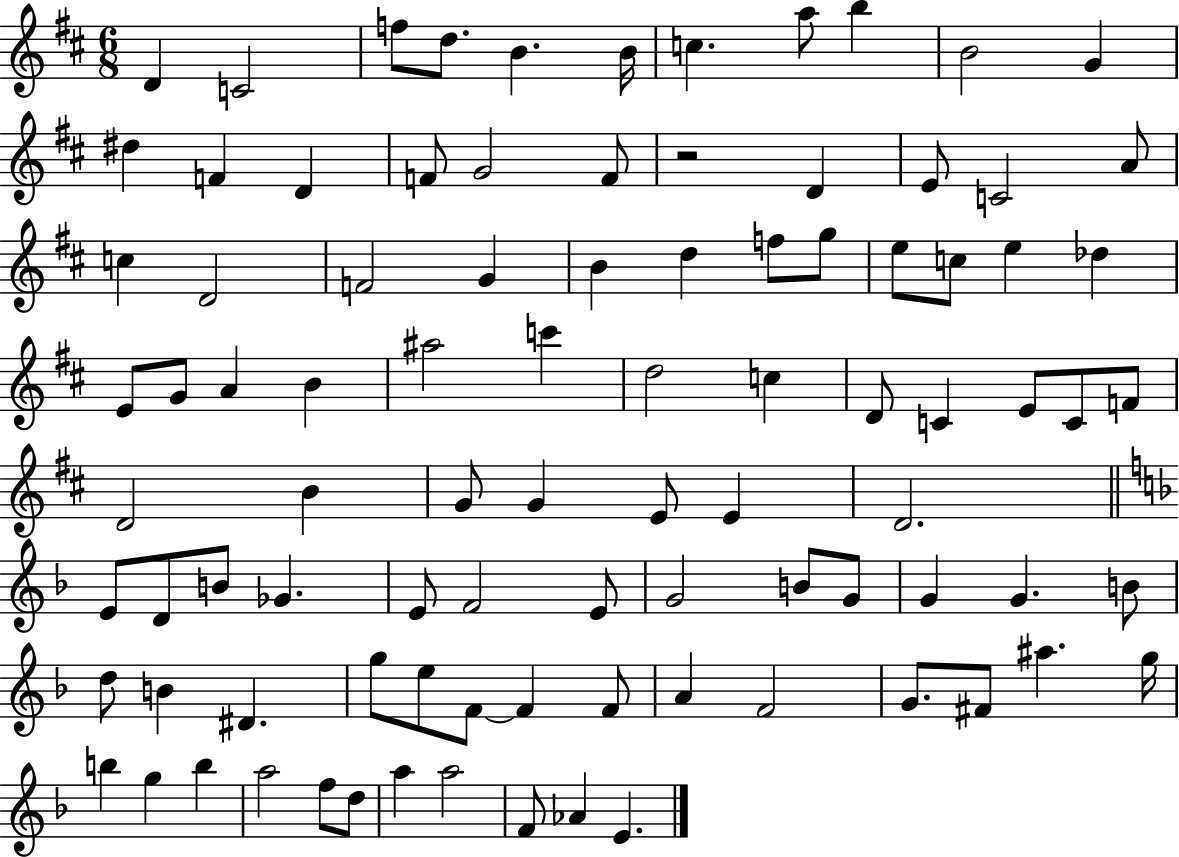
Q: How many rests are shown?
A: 1